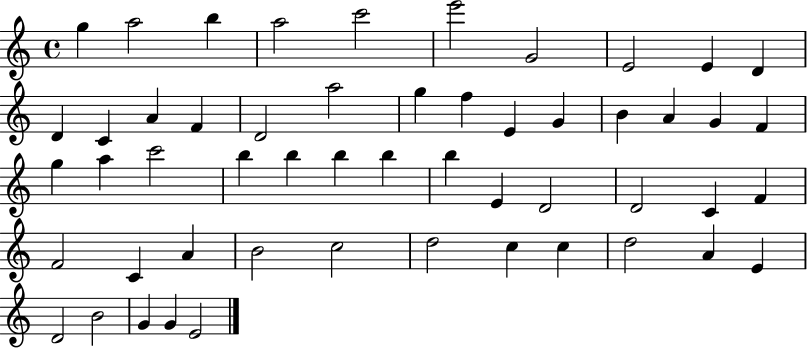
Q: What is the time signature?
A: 4/4